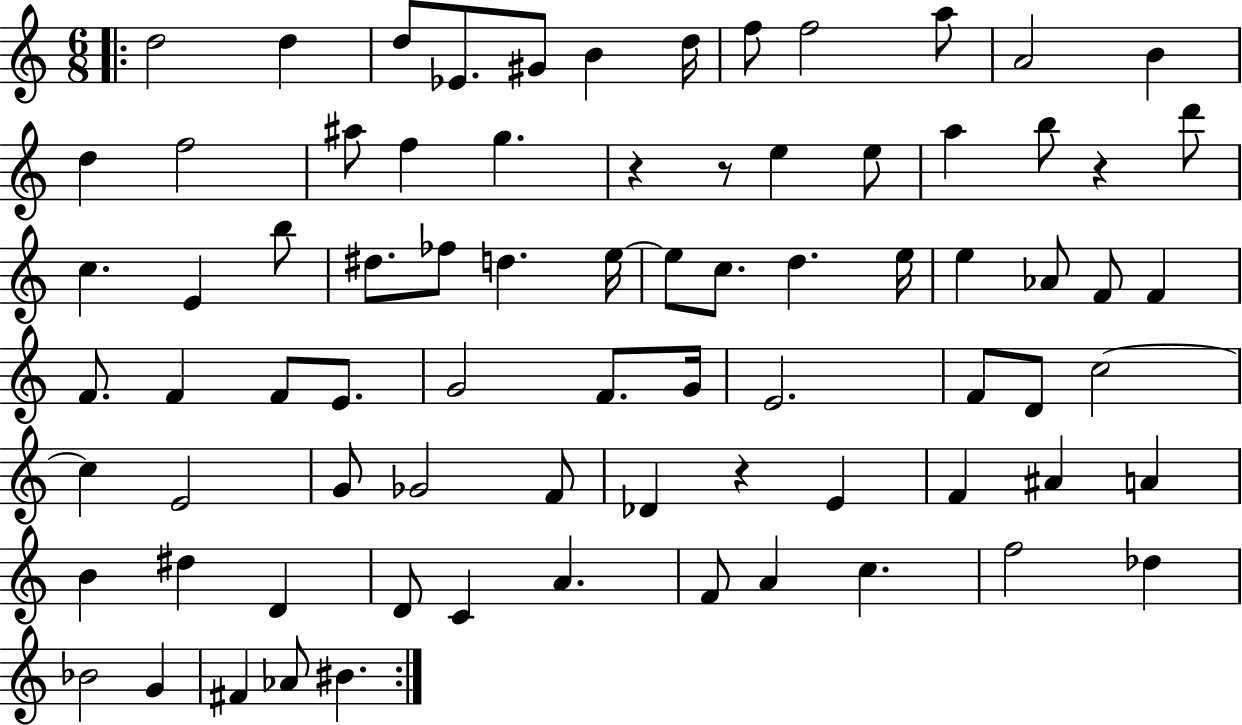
D5/h D5/q D5/e Eb4/e. G#4/e B4/q D5/s F5/e F5/h A5/e A4/h B4/q D5/q F5/h A#5/e F5/q G5/q. R/q R/e E5/q E5/e A5/q B5/e R/q D6/e C5/q. E4/q B5/e D#5/e. Fb5/e D5/q. E5/s E5/e C5/e. D5/q. E5/s E5/q Ab4/e F4/e F4/q F4/e. F4/q F4/e E4/e. G4/h F4/e. G4/s E4/h. F4/e D4/e C5/h C5/q E4/h G4/e Gb4/h F4/e Db4/q R/q E4/q F4/q A#4/q A4/q B4/q D#5/q D4/q D4/e C4/q A4/q. F4/e A4/q C5/q. F5/h Db5/q Bb4/h G4/q F#4/q Ab4/e B#4/q.